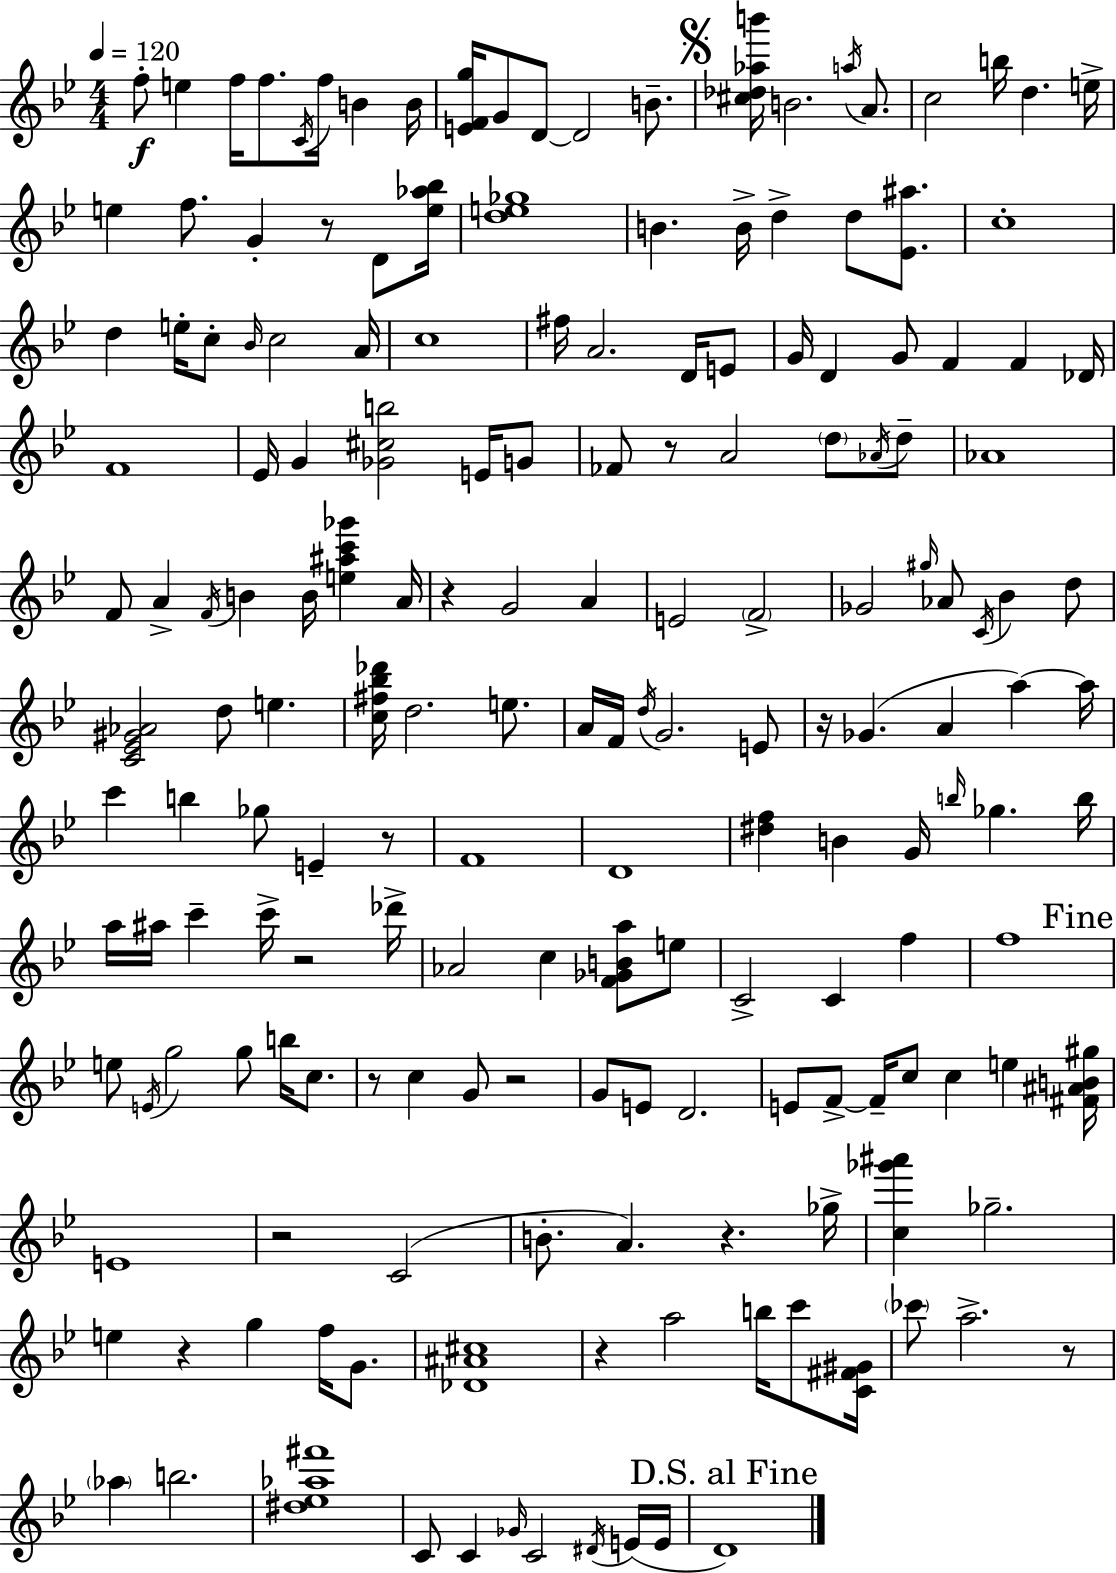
{
  \clef treble
  \numericTimeSignature
  \time 4/4
  \key bes \major
  \tempo 4 = 120
  f''8-.\f e''4 f''16 f''8. \acciaccatura { c'16 } f''16 b'4 b'16 | <e' f' g''>16 g'8 d'8~ d'2 b'8.-- | \mark \markup { \musicglyph "scripts.segno" } <cis'' des'' aes'' b'''>16 b'2. \acciaccatura { a''16 } a'8. | c''2 b''16 d''4. e''16-> | \break e''4 f''8. g'4-. r8 d'8 <e'' aes'' bes''>16 | <d'' e'' ges''>1 | b'4. b'16-> d''4-> d''8 <ees' ais''>8. | c''1-. | \break d''4 e''16-. c''8-. \grace { bes'16 } c''2 a'16 | c''1 | fis''16 a'2. d'16 e'8 | g'16 d'4 g'8 f'4 f'4 des'16 | \break f'1 | ees'16 g'4 <ges' cis'' b''>2 e'16 g'8 | fes'8 r8 a'2 \parenthesize d''8 \acciaccatura { aes'16 } d''8-- | aes'1 | \break f'8 a'4-> \acciaccatura { f'16 } b'4 b'16 <e'' ais'' c''' ges'''>4 a'16 | r4 g'2 a'4 | e'2 \parenthesize f'2-> | ges'2 \grace { gis''16 } aes'8 \acciaccatura { c'16 } bes'4 d''8 | \break <c' ees' gis' aes'>2 d''8 e''4. | <c'' fis'' bes'' des'''>16 d''2. e''8. | a'16 f'16 \acciaccatura { d''16 } g'2. e'8 | r16 ges'4.( a'4 a''4~) a''16 | \break c'''4 b''4 ges''8 e'4-- r8 | f'1 | d'1 | <dis'' f''>4 b'4 g'16 \grace { b''16 } ges''4. b''16 | \break a''16 ais''16 c'''4-- c'''16-> r2 des'''16-> | aes'2 c''4 <f' ges' b' a''>8 e''8 | c'2-> c'4 f''4 | f''1 | \break \once \override Score.RehearsalMark.break-visibility = #begin-of-line-invisible \once \override Score.RehearsalMark.self-alignment-X = #RIGHT \mark "Fine" e''8 \acciaccatura { e'16 } g''2 g''8 b''16 c''8. | r8 c''4 g'8 r2 | g'8 e'8 d'2. | e'8 f'8->~ f'16-- c''8 c''4 e''4 <fis' ais' b' gis''>16 | \break e'1 | r2 c'2( | b'8.-. a'4.) r4. ges''16-> | <c'' ges''' ais'''>4 ges''2.-- | \break e''4 r4 g''4 f''16 g'8. | <des' ais' cis''>1 | r4 a''2 b''16 c'''8 <c' fis' gis'>16 | \parenthesize ces'''8 a''2.-> r8 | \break \parenthesize aes''4 b''2. | <dis'' ees'' aes'' fis'''>1 | c'8 c'4 \grace { ges'16 } c'2 \acciaccatura { dis'16 } e'16( e'16 | d'1) | \break \once \override Score.RehearsalMark.break-visibility = #begin-of-line-invisible \once \override Score.RehearsalMark.self-alignment-X = #RIGHT \mark "D.S. al Fine" \bar "|."
}